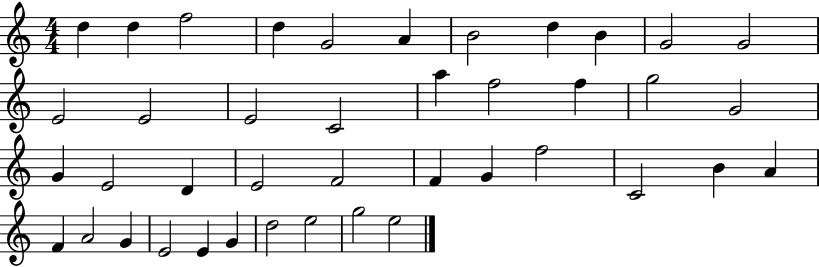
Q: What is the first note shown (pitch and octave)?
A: D5